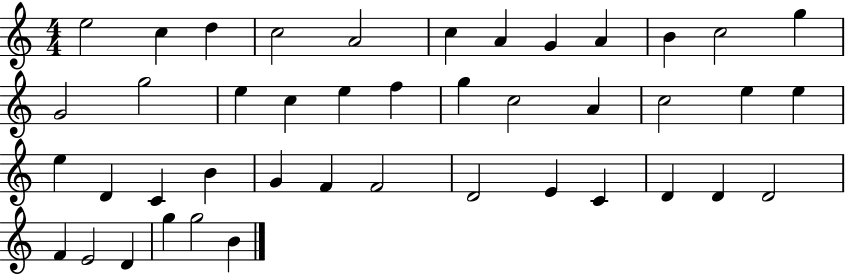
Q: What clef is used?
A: treble